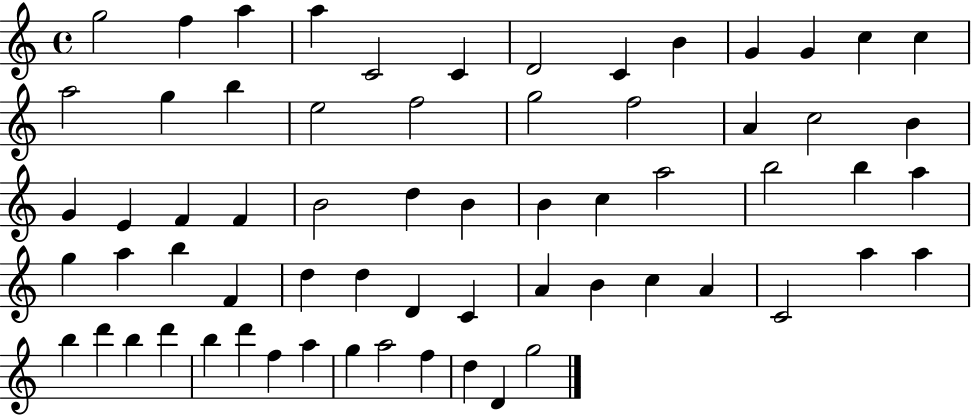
X:1
T:
M:C
L:1/8
K:C
g4 f2 a2 | a2 C4 C2 | D4 C2 B2 | G2 G2 c2 c2 |
a4 g2 b2 | e4 f4 | g4 f4 | A2 c4 B2 |
G2 E2 F2 F2 | B4 d2 B2 | B2 c2 a4 | b4 b2 a2 |
g2 a2 b2 F2 | d2 d2 D2 C2 | A2 B2 c2 A2 | C4 a2 a2 |
b2 d'2 b2 d'2 | b2 d'2 f2 a2 | g2 a4 f2 | d2 D2 g4 |]